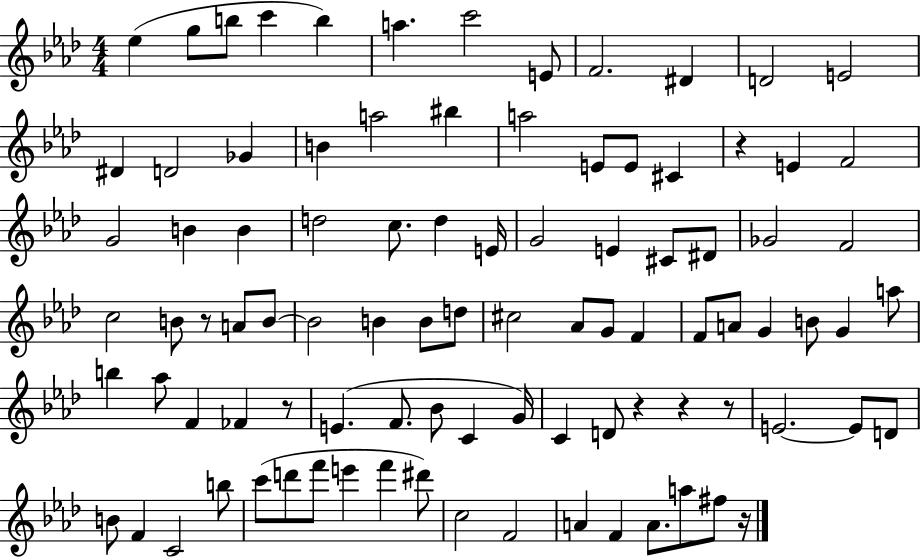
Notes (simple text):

Eb5/q G5/e B5/e C6/q B5/q A5/q. C6/h E4/e F4/h. D#4/q D4/h E4/h D#4/q D4/h Gb4/q B4/q A5/h B#5/q A5/h E4/e E4/e C#4/q R/q E4/q F4/h G4/h B4/q B4/q D5/h C5/e. D5/q E4/s G4/h E4/q C#4/e D#4/e Gb4/h F4/h C5/h B4/e R/e A4/e B4/e B4/h B4/q B4/e D5/e C#5/h Ab4/e G4/e F4/q F4/e A4/e G4/q B4/e G4/q A5/e B5/q Ab5/e F4/q Fb4/q R/e E4/q. F4/e. Bb4/e C4/q G4/s C4/q D4/e R/q R/q R/e E4/h. E4/e D4/e B4/e F4/q C4/h B5/e C6/e D6/e F6/e E6/q F6/q D#6/e C5/h F4/h A4/q F4/q A4/e. A5/e F#5/e R/s